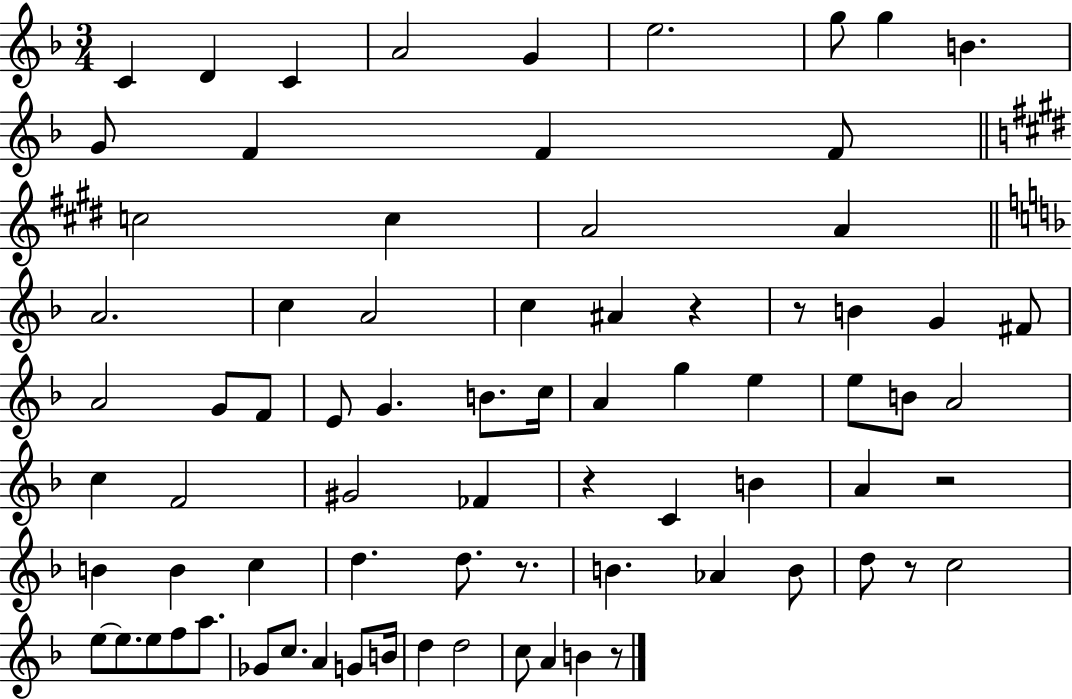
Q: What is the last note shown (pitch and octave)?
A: B4